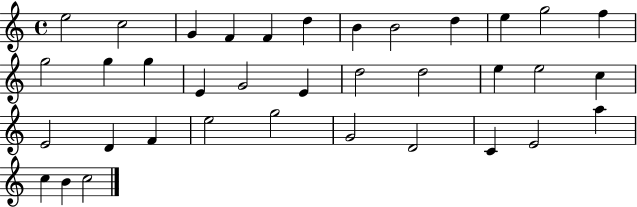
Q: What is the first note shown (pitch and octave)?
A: E5